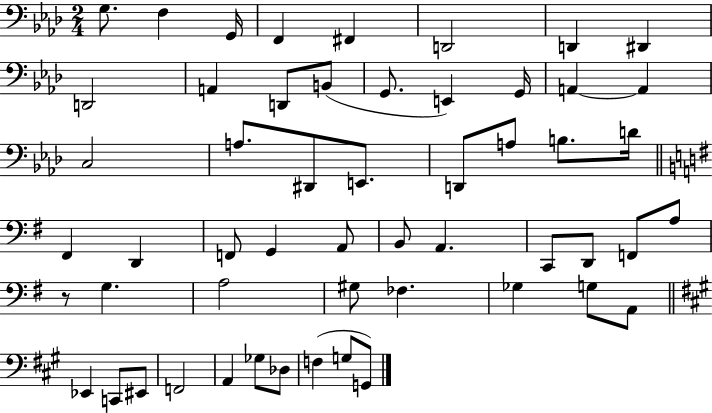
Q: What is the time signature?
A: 2/4